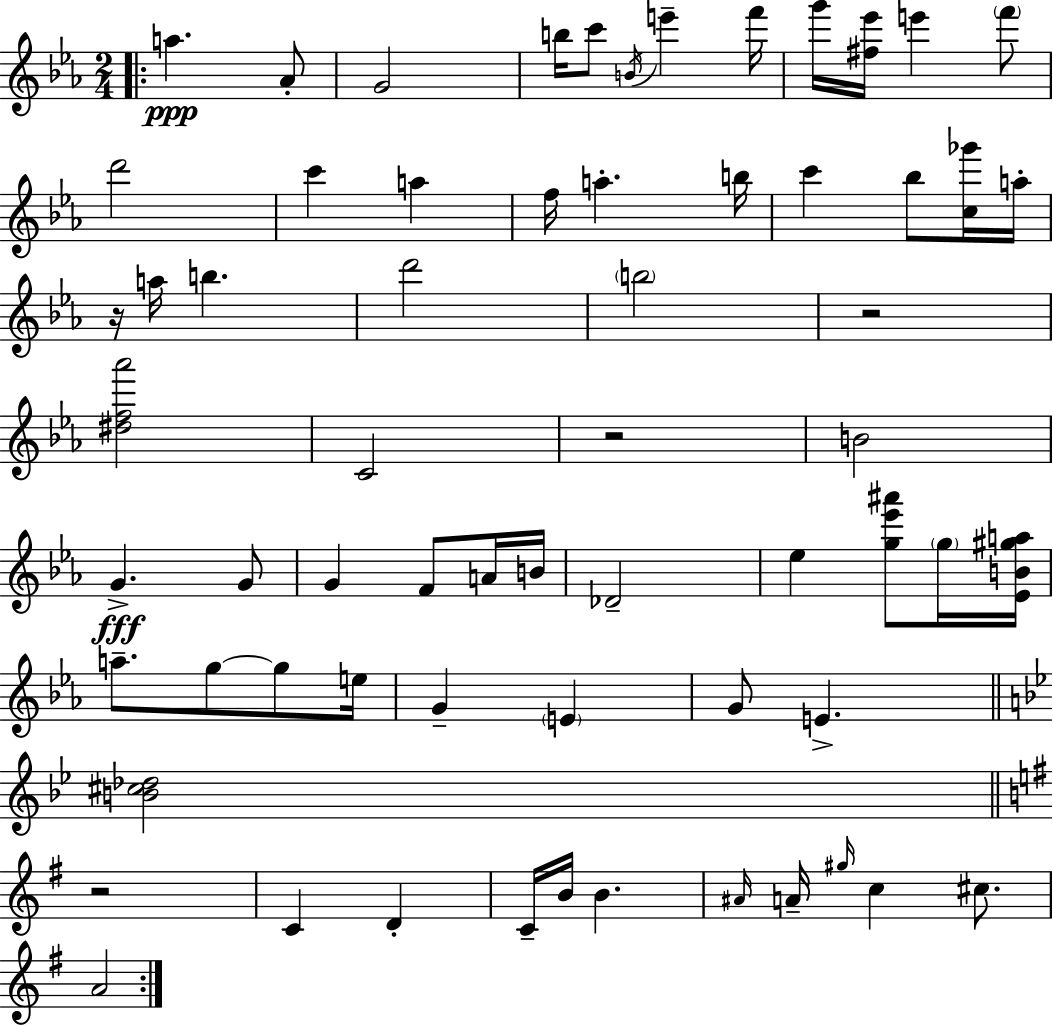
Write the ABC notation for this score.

X:1
T:
M:2/4
L:1/8
K:Eb
|: !ppp!=a3 ._A | G4 | =b/2 c' {/=B/2} !tenuto!=e'2 f'/2 | g'/2 [^fe']/2 =e'2 =f' |
d'4 | c'2 =a2 | f/2 .=a3 =b/2 | c'2 b [c_g']/2 .=a/2 |
z/2 =a/2 =b3 | d'4 | =b4 | z4 |
[^dfa']4 | C4 | z4 | =B4 |
!fff!!accent!G3 G | G2 F =A/2 =B/2 | !tenuto!_D4 | e2 [ge'^a'] g/2 [E=B^g=a]/2 |
!tenuto!=a3/2 g- g =e/2 | !tenuto!G2 =E2 | G !accent!=E3 ||
K:Bb
[=B^c_d]4 ||
K:G
z4 | C2 .D2 | !tenuto!C/2 B/2 B3 | {^A/2} !tenuto!=A/2 {^g/2} c2 ^c3/2 |
A4 :|